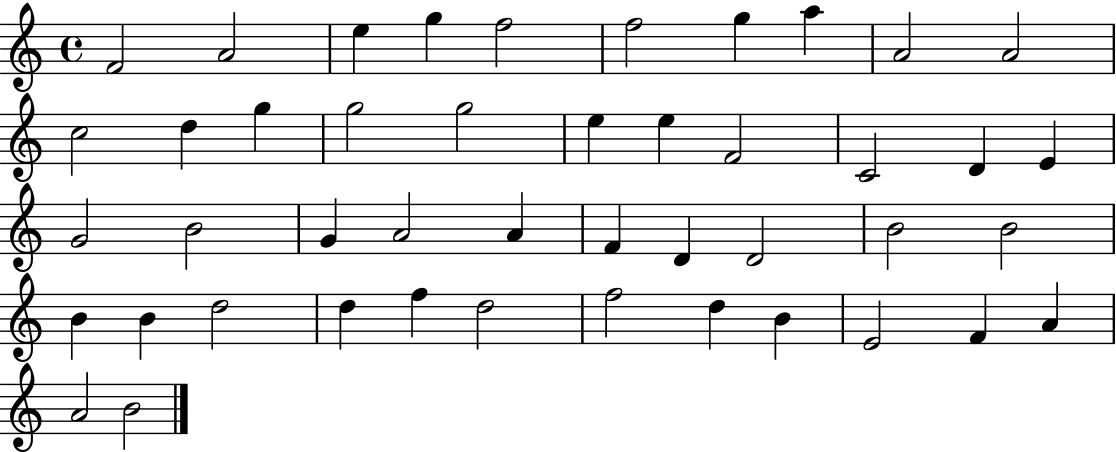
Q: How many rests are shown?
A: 0